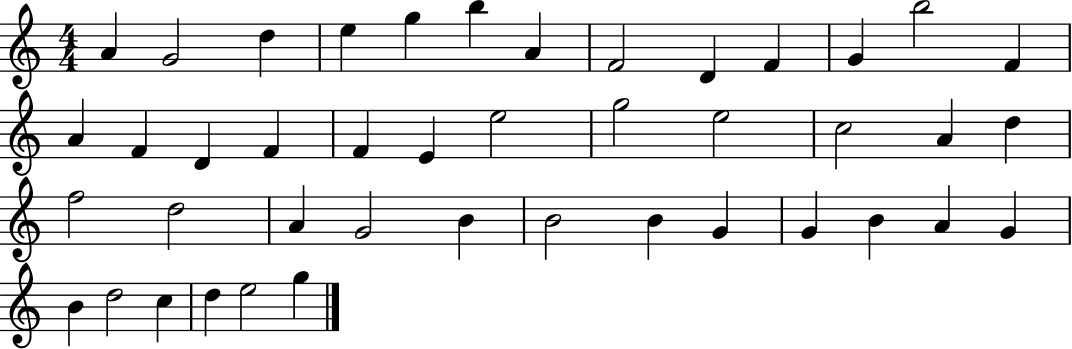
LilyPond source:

{
  \clef treble
  \numericTimeSignature
  \time 4/4
  \key c \major
  a'4 g'2 d''4 | e''4 g''4 b''4 a'4 | f'2 d'4 f'4 | g'4 b''2 f'4 | \break a'4 f'4 d'4 f'4 | f'4 e'4 e''2 | g''2 e''2 | c''2 a'4 d''4 | \break f''2 d''2 | a'4 g'2 b'4 | b'2 b'4 g'4 | g'4 b'4 a'4 g'4 | \break b'4 d''2 c''4 | d''4 e''2 g''4 | \bar "|."
}